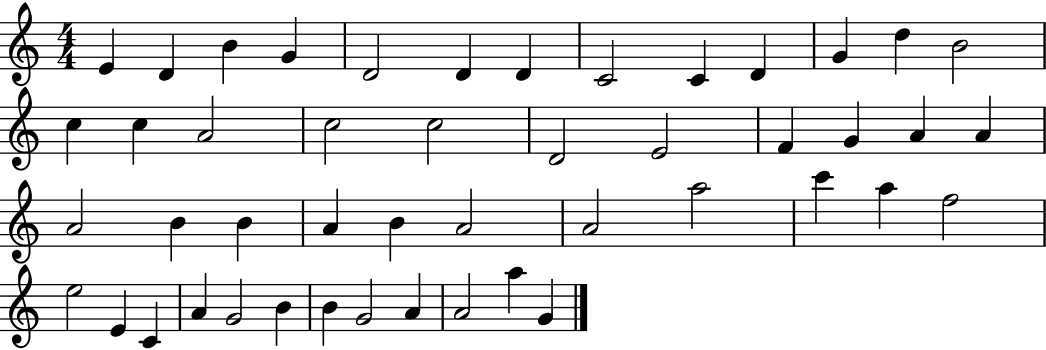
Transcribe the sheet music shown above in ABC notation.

X:1
T:
M:4/4
L:1/8
K:C
E2 D2 B2 G2 | D4 D2 D2 | C4 C2 D2 | G2 d2 B4 |
c2 c2 A4 | c4 c4 | D4 E4 | F2 G2 A2 A2 |
A4 B2 B2 | A2 B2 A4 | A4 a4 | c'2 a2 f4 |
e4 E2 C2 | A2 G4 B2 | B2 G4 A2 | A4 a2 G2 |]